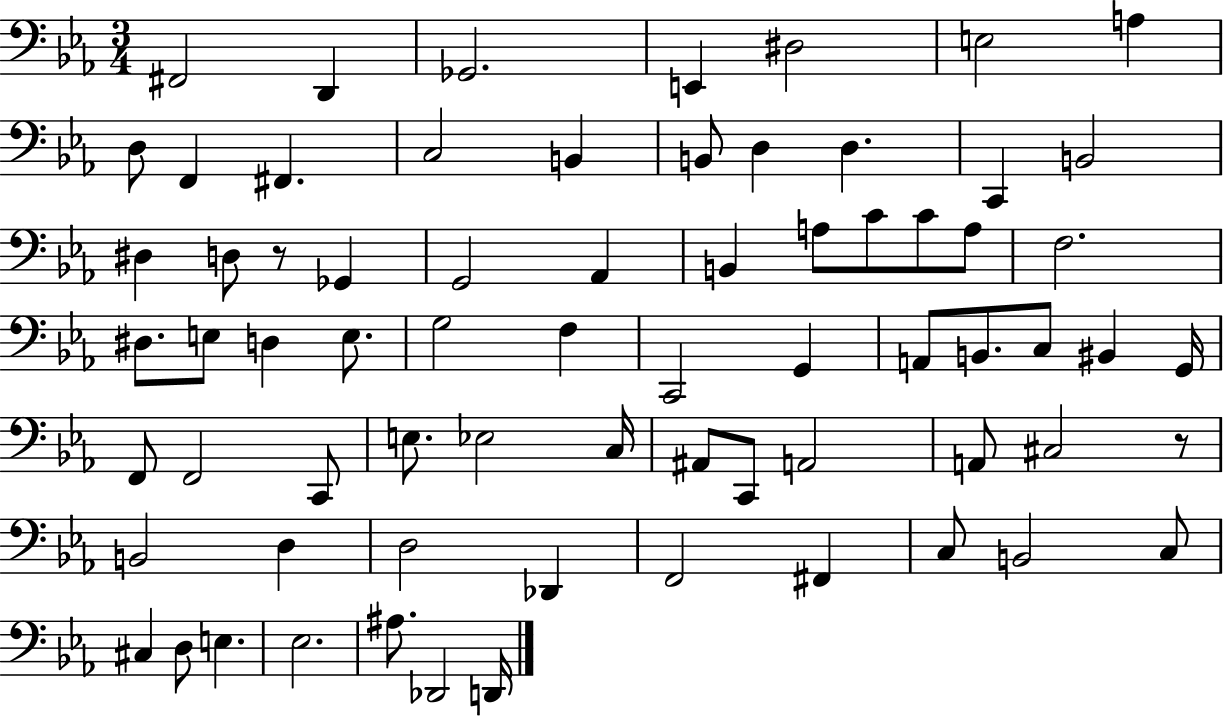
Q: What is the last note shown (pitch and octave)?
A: D2